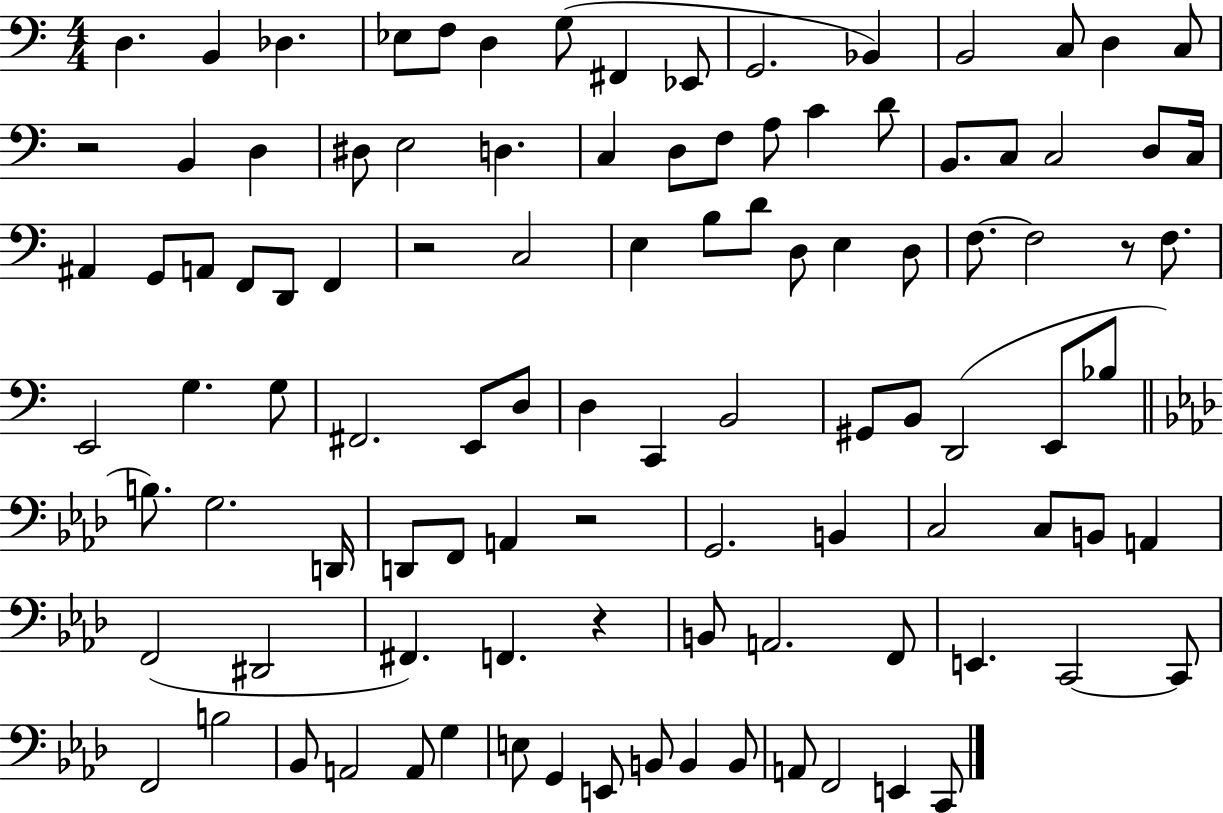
{
  \clef bass
  \numericTimeSignature
  \time 4/4
  \key c \major
  d4. b,4 des4. | ees8 f8 d4 g8( fis,4 ees,8 | g,2. bes,4) | b,2 c8 d4 c8 | \break r2 b,4 d4 | dis8 e2 d4. | c4 d8 f8 a8 c'4 d'8 | b,8. c8 c2 d8 c16 | \break ais,4 g,8 a,8 f,8 d,8 f,4 | r2 c2 | e4 b8 d'8 d8 e4 d8 | f8.~ f2 r8 f8. | \break e,2 g4. g8 | fis,2. e,8 d8 | d4 c,4 b,2 | gis,8 b,8 d,2( e,8 bes8 | \break \bar "||" \break \key aes \major b8.) g2. d,16 | d,8 f,8 a,4 r2 | g,2. b,4 | c2 c8 b,8 a,4 | \break f,2( dis,2 | fis,4.) f,4. r4 | b,8 a,2. f,8 | e,4. c,2~ c,8 | \break f,2 b2 | bes,8 a,2 a,8 g4 | e8 g,4 e,8 b,8 b,4 b,8 | a,8 f,2 e,4 c,8 | \break \bar "|."
}